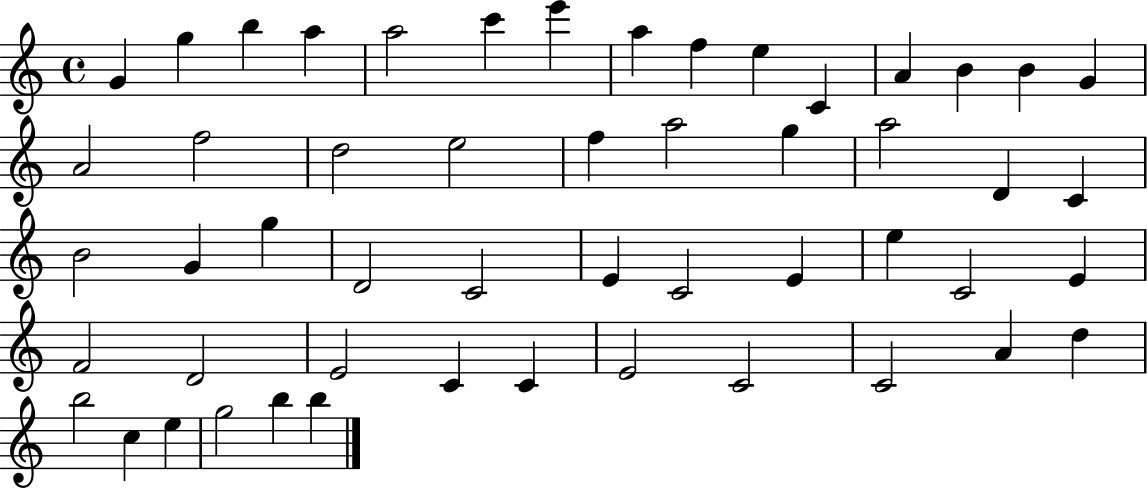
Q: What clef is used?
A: treble